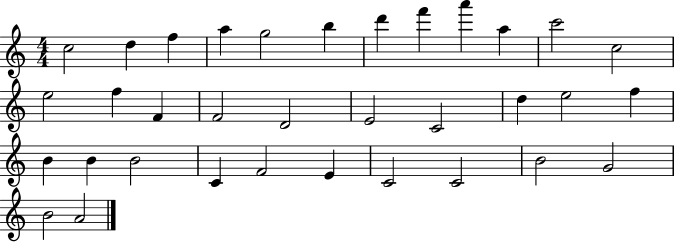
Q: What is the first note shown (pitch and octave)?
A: C5